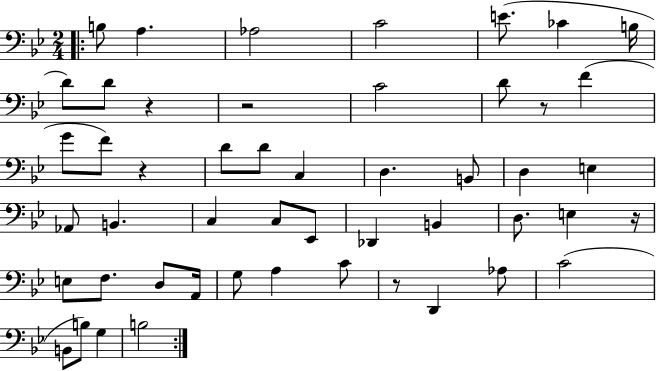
{
  \clef bass
  \numericTimeSignature
  \time 2/4
  \key bes \major
  \repeat volta 2 { \bar ".|:" b8 a4. | aes2 | c'2 | e'8.( ces'4 b16 | \break d'8) d'8 r4 | r2 | c'2 | d'8 r8 f'4( | \break g'8 f'8) r4 | d'8 d'8 c4 | d4. b,8 | d4 e4 | \break aes,8 b,4. | c4 c8 ees,8 | des,4 b,4 | d8. e4 r16 | \break e8 f8. d8 a,16 | g8 a4 c'8 | r8 d,4 aes8 | c'2( | \break b,8 b8) g4 | b2 | }
}